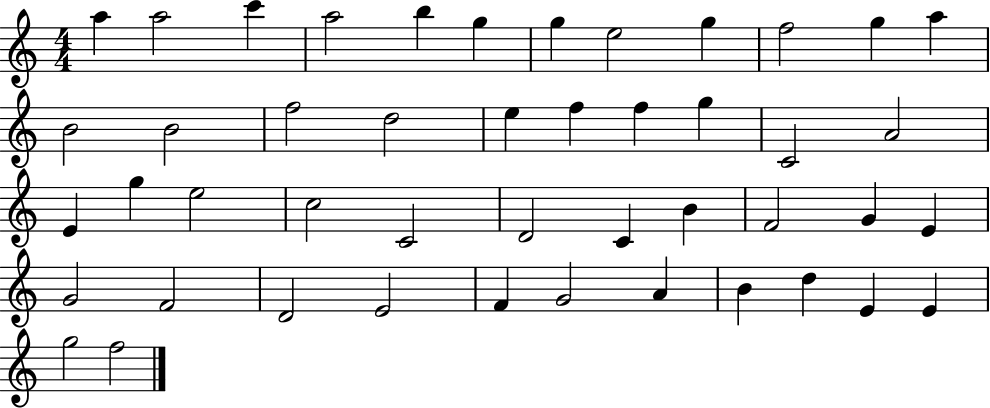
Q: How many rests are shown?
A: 0